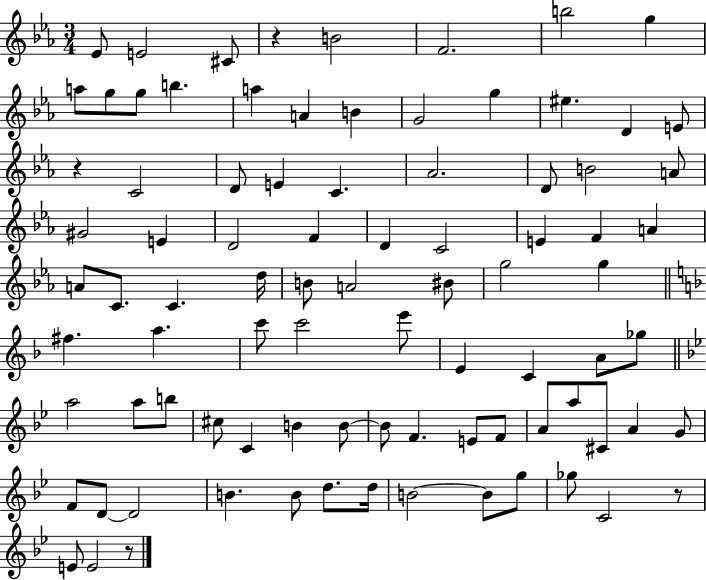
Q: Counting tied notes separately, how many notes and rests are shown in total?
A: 88